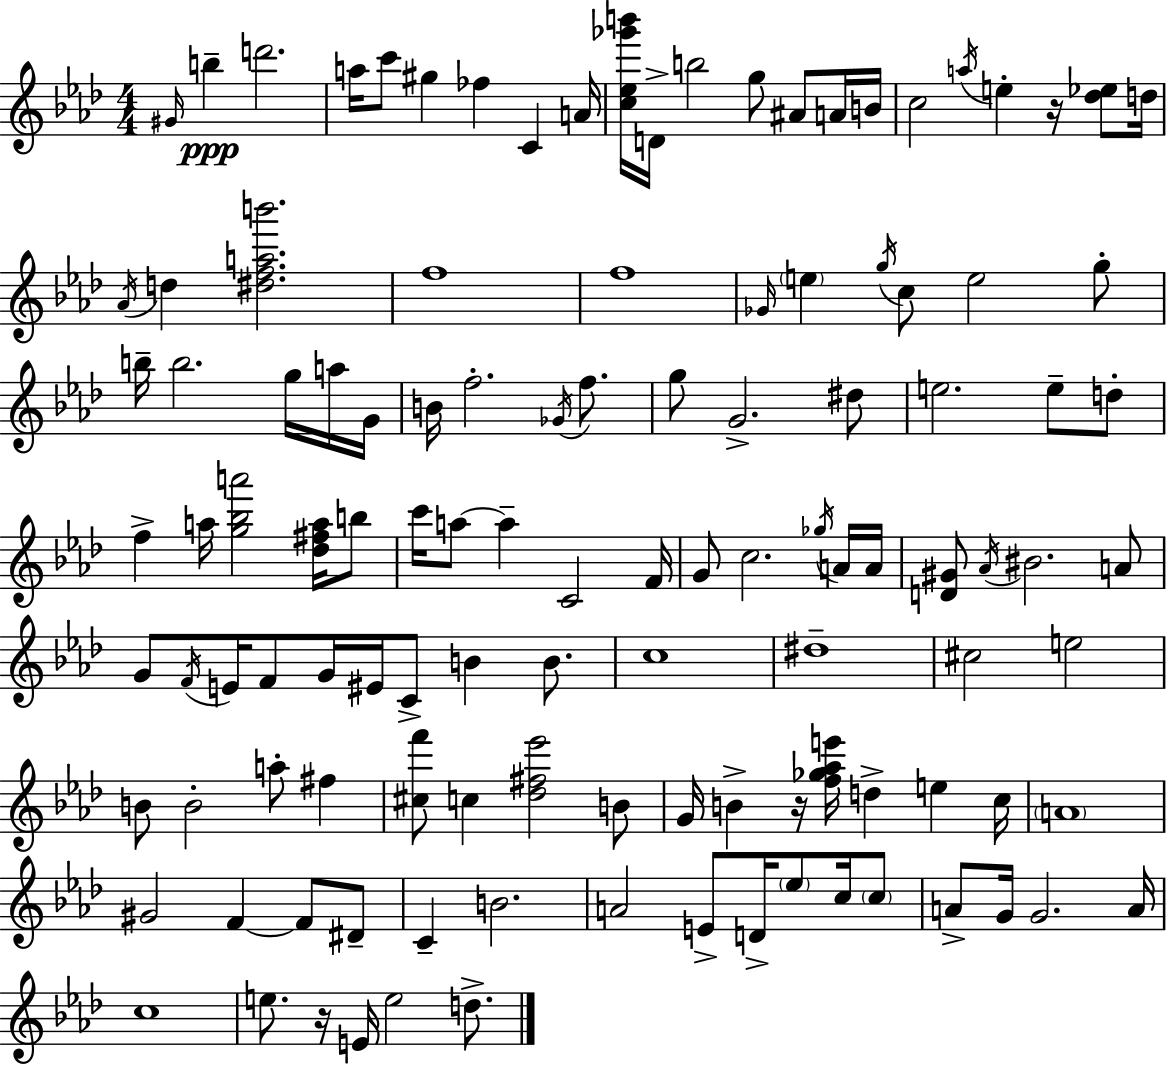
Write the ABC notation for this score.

X:1
T:
M:4/4
L:1/8
K:Fm
{^G/2} !ppp!!tenuto!=b2 =d'6 | =a/2 c' ^g2 _f2 C2 =A/2 | [ce_g'=b']/2 !accent!=D/2 =b4 =g ^A =A/2 =B/2 | c4 {/=a/2} .=e2 z/2 [d_e] =d/2 |
{/A/2} =d2 [^df=a=b']6 | f8 | f8 | {_G/2} =e2 {/=g/2} c =e4 .=g |
!tenuto!=b/2 =b6 g/2 =a/2 G/2 | =B/2 .f6 {/_G/2} f3/2 | g !accent!G6 ^d | =e6 !tenuto!=e .=d |
!accent!f2 =a/2 [gb=a']4 [d^f=a]/2 =b | c'/2 =a- !tenuto!=a2 C4 F/2 | G c6 {/_g/2} =A/2 =A/2 | [=D^G] {/A/2} ^B6 =A |
G {/F/2} =E/2 F G/2 ^E/2 !accent!C =B2 =B3/2 | c8 | !tenuto!^d8 | ^c4 =e4 |
=B .=B4 .=a ^f2 | [^cf'] =c2 [d^fe']4 =B | G/2 !accent!=B2 z/2 [f_ga=e']/2 !accent!=d2 =e2 c/2 | =A8 |
^G4 F2- F !tenuto!^D | !tenuto!C2 =B6 | =A4 !accent!=E !accent!=D/2 _e c/2 c | !accent!=A G/2 G6 =A/2 |
c8 | =e3/2 z/2 =E/2 =e4 !accent!=d3/2 |]